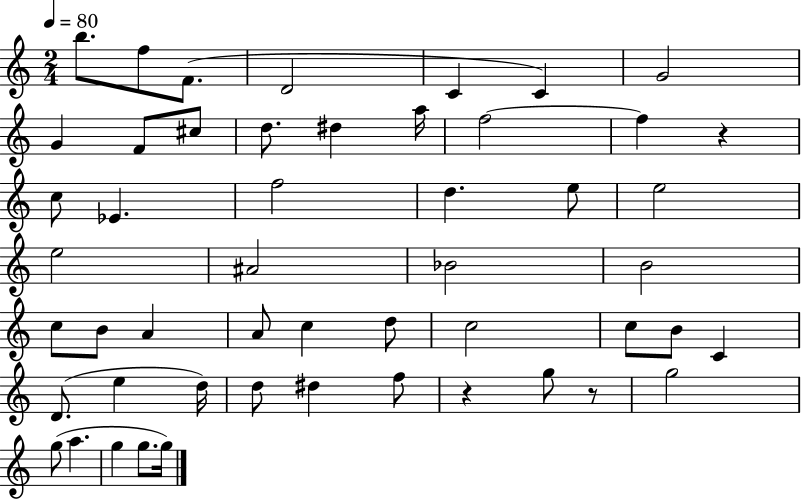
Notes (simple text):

B5/e. F5/e F4/e. D4/h C4/q C4/q G4/h G4/q F4/e C#5/e D5/e. D#5/q A5/s F5/h F5/q R/q C5/e Eb4/q. F5/h D5/q. E5/e E5/h E5/h A#4/h Bb4/h B4/h C5/e B4/e A4/q A4/e C5/q D5/e C5/h C5/e B4/e C4/q D4/e. E5/q D5/s D5/e D#5/q F5/e R/q G5/e R/e G5/h G5/e A5/q. G5/q G5/e. G5/s